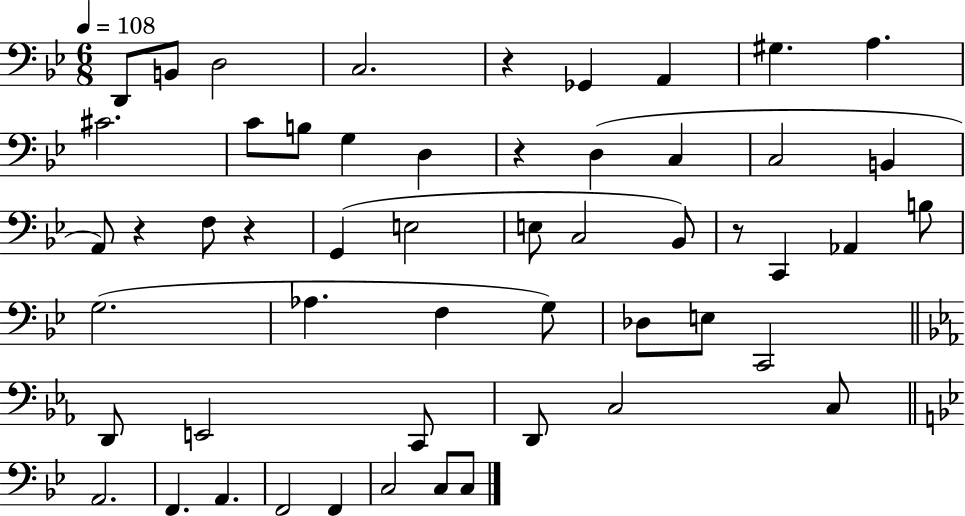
X:1
T:
M:6/8
L:1/8
Q:1/4=108
K:Bb clef=bass
D,, =B,, D,4 | C,6 | z2 _G,,2 A,,2 | ^G,3 A,3 |
^C6 | C =B, G,2 D,2 | z2 (D,2 C,2 | C,4 =B,,2 |
A,,) z2 F, z2 | (G,,2 =E,4 | =E, C,4 B,,) | z C,,2 _A,,2 =B, |
(G,6 | _A,3 F,2 G,) | _D, =E, C,,4 ||
K:Cm clef=bass
D,, =E,,4 C,, | D,, C,4 C, ||
K:Bb clef=bass
A,,6 | F,,3 A,,3 | F,,4 F,,2 | C,4 C, C, |]